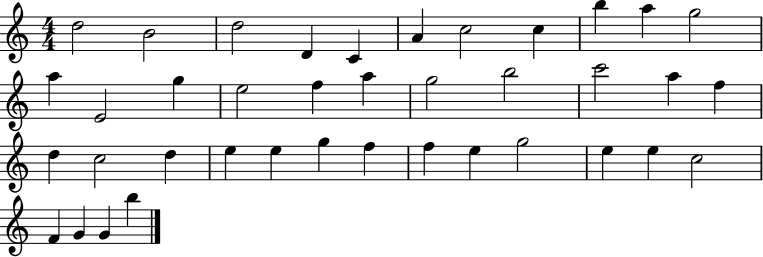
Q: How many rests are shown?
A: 0